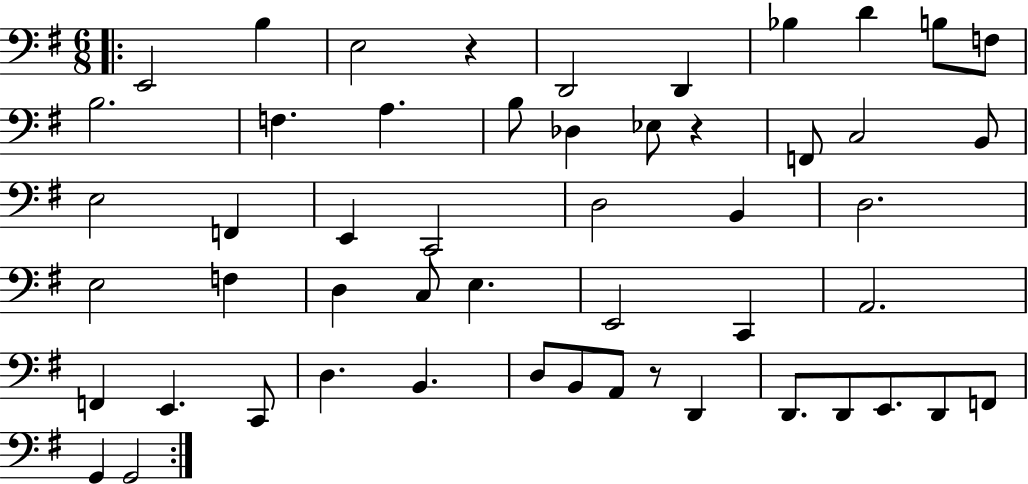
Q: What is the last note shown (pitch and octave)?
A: G2